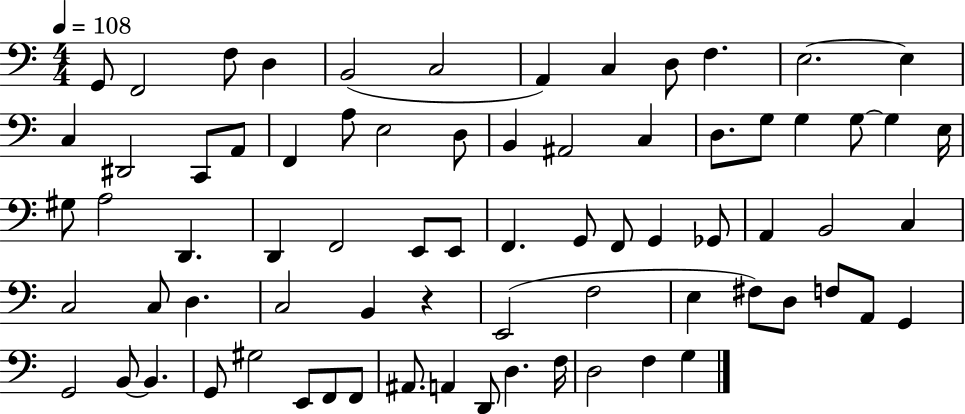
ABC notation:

X:1
T:
M:4/4
L:1/8
Q:1/4=108
K:C clef=bass
G,, F,,4 F, D,2 | (B,,4 C,4 | A,,2) C,2 D, F,3 | E,6- E,2 |
C,2 ^D,,4 C,, A,, | F,,2 A, E,4 D, | B,,2 ^A,,4 C,2 | D,3/2 G, G,2 G,- G,2 E,/2 |
^G, A,4 D,,3 | D,,2 F,,4 E,, E,, | F,,3 G,, F,, G,,2 _G,, | A,,2 B,,4 C,2 |
C,4 C, D,3 | C,4 B,,2 z2 | (E,,4 F,4 | E,2 ^F,) D, =F, A,, G,,2 |
G,,4 B,,- B,,3 | G,, ^G,4 E,, F,, F,, | ^A,,3/2 =A,,2 D,, D,3 F,/2 | D,4 F,2 G,2 |]